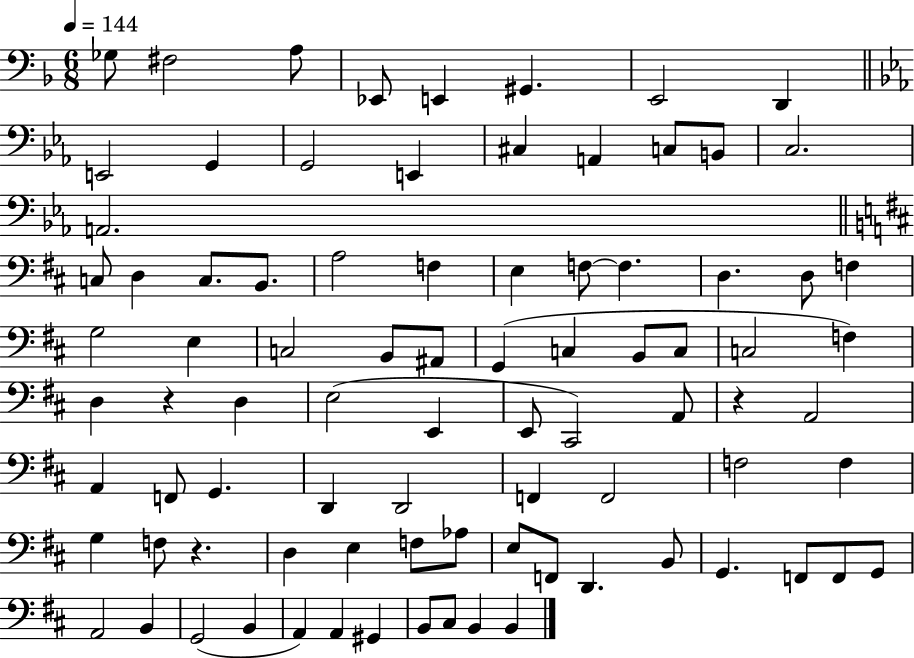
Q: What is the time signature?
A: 6/8